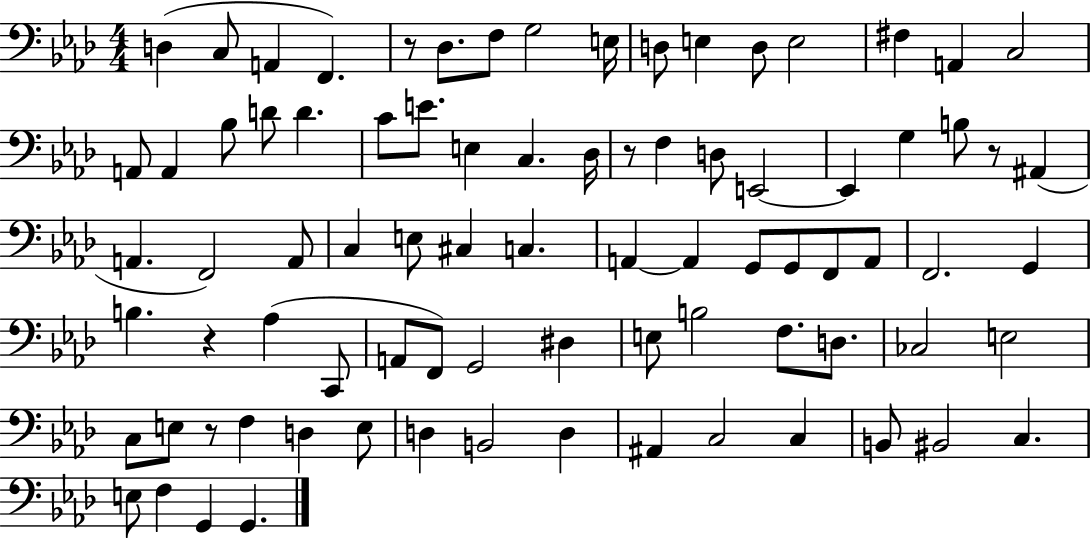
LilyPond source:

{
  \clef bass
  \numericTimeSignature
  \time 4/4
  \key aes \major
  d4( c8 a,4 f,4.) | r8 des8. f8 g2 e16 | d8 e4 d8 e2 | fis4 a,4 c2 | \break a,8 a,4 bes8 d'8 d'4. | c'8 e'8. e4 c4. des16 | r8 f4 d8 e,2~ | e,4 g4 b8 r8 ais,4( | \break a,4. f,2) a,8 | c4 e8 cis4 c4. | a,4~ a,4 g,8 g,8 f,8 a,8 | f,2. g,4 | \break b4. r4 aes4( c,8 | a,8 f,8) g,2 dis4 | e8 b2 f8. d8. | ces2 e2 | \break c8 e8 r8 f4 d4 e8 | d4 b,2 d4 | ais,4 c2 c4 | b,8 bis,2 c4. | \break e8 f4 g,4 g,4. | \bar "|."
}